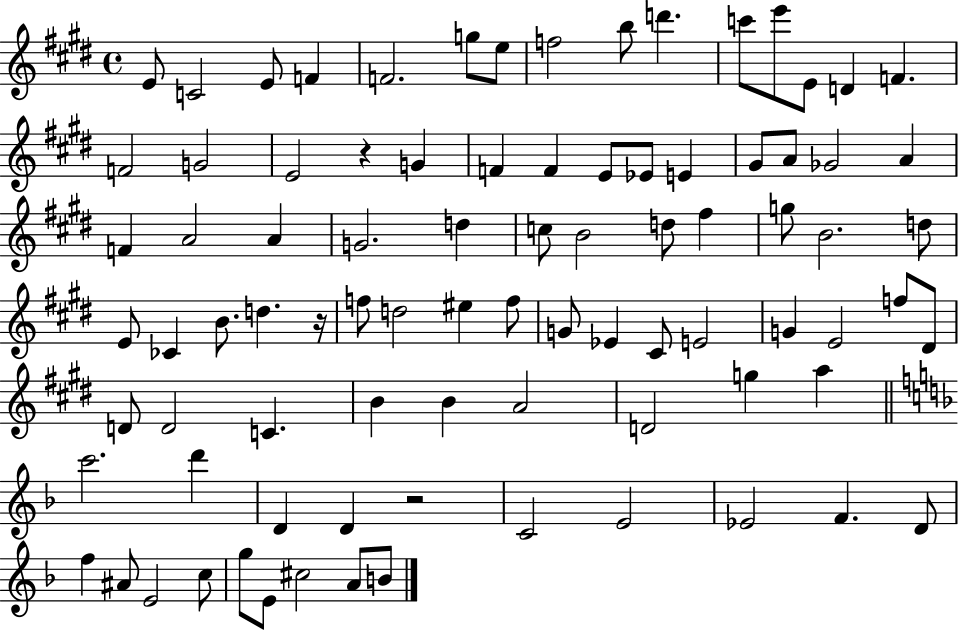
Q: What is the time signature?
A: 4/4